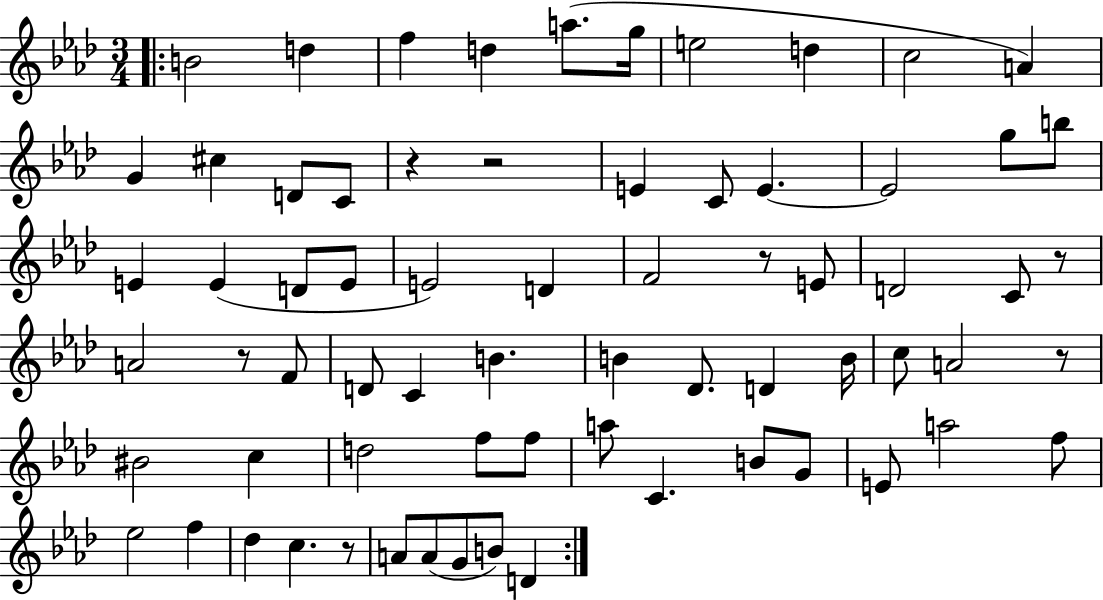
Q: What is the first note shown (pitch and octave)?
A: B4